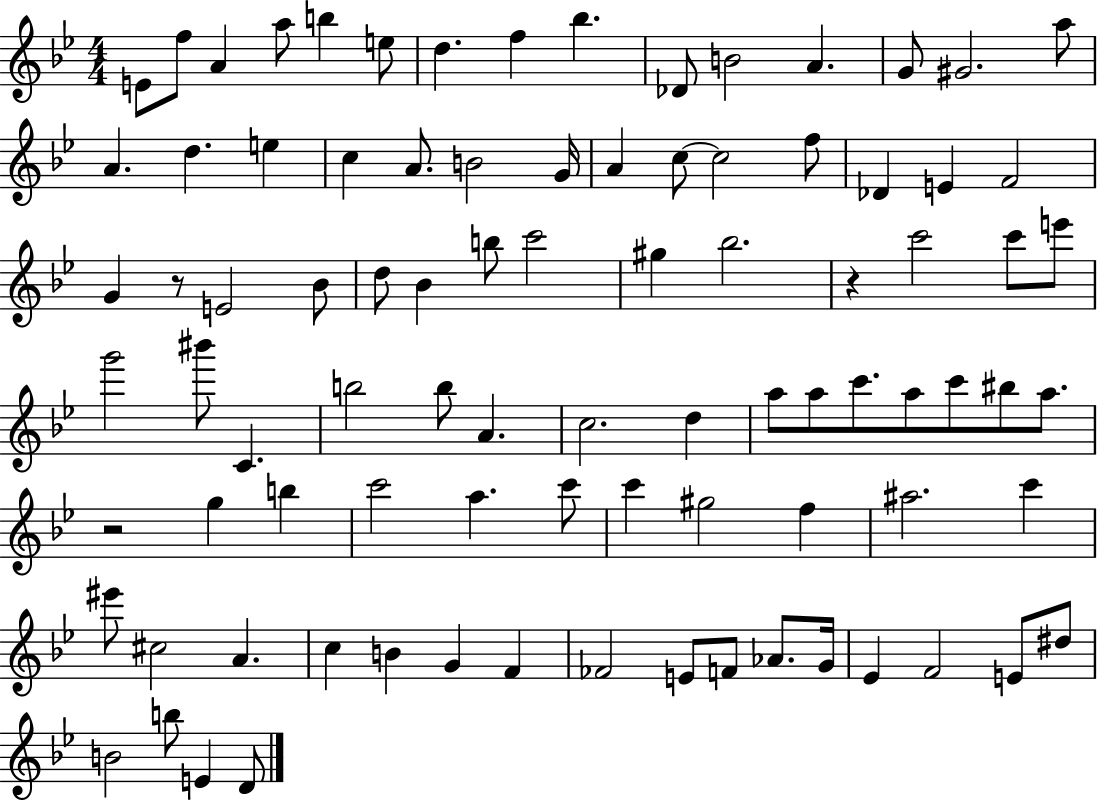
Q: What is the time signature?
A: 4/4